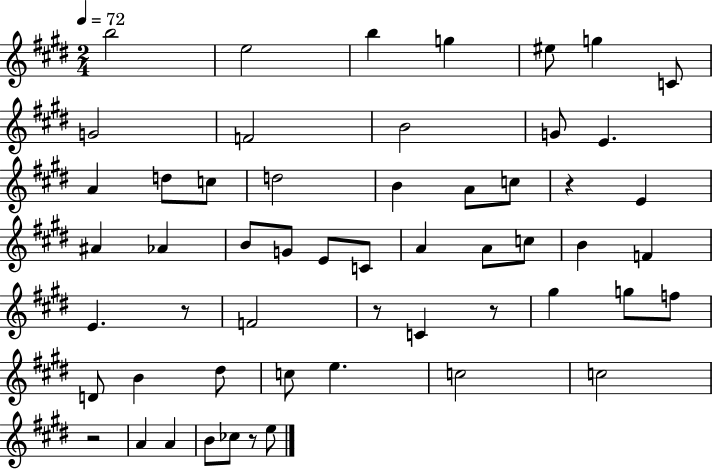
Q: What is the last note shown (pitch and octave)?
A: E5